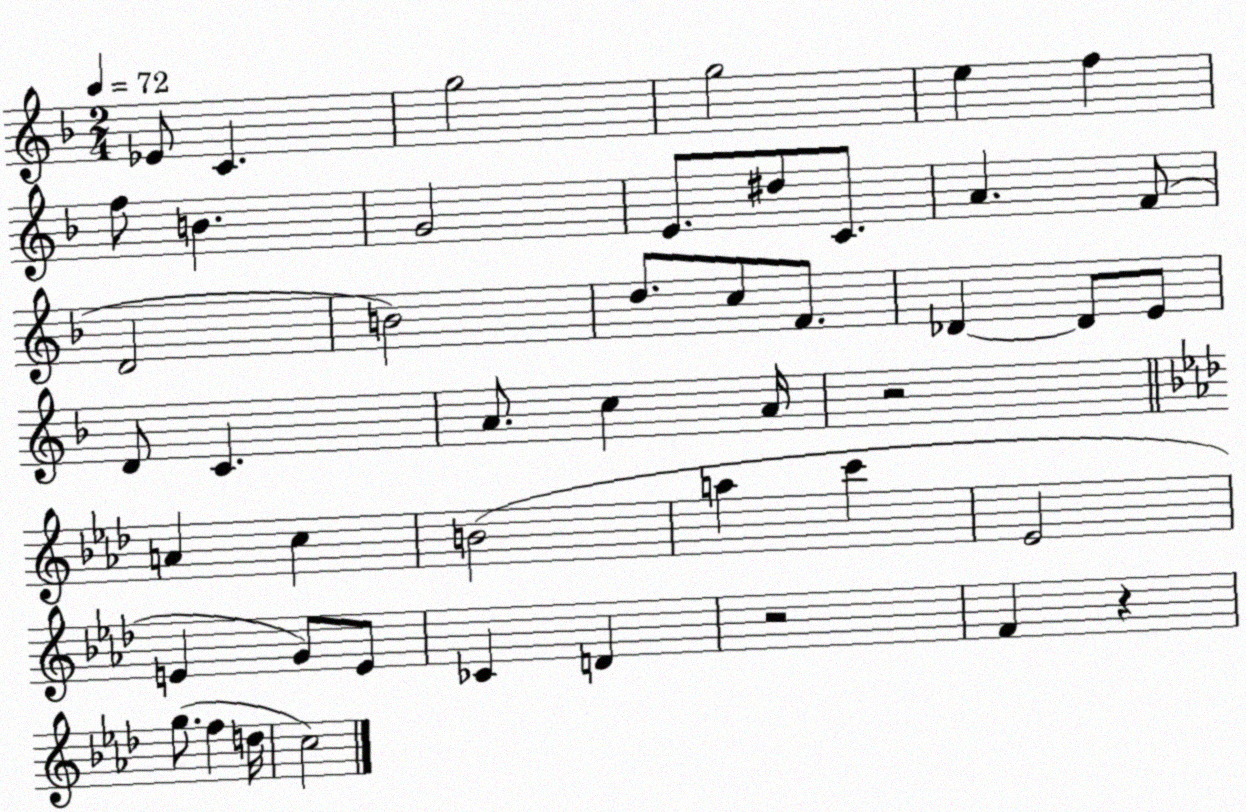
X:1
T:
M:2/4
L:1/8
Q:1/4=72
K:F
_E C3 | g4 | g4 | e2 f2 |
f =B3 | G4 | E3/2 ^d C3/2 | A3 (F |
D4 | =B4) | d3/2 c F3/2 | _D2- _D E |
D C3 | A3/2 c2 A/2 | z4 ||
K:Ab
=A2 c2 | (=B4 | =a2 c'2 | E4 |
=E2 G) =E | _C2 =D2 | z4 | F2 z2 |
(g3/2 f2 =d/2 | c4) |]